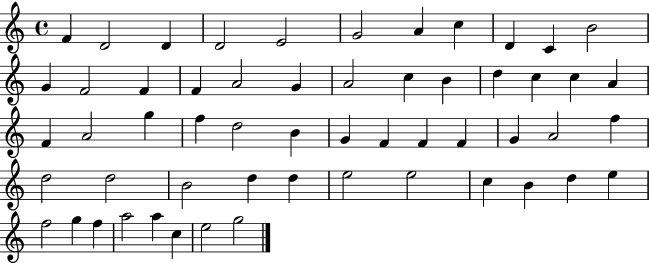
X:1
T:
M:C
L:1/8
K:C
F2 D4 D2 | D4 E4 | G4 A2 c2 | D2 C2 B4 |
G2 F4 F2 | F2 A4 G2 | A4 c2 B2 | d2 c2 c2 A2 |
F2 A4 g2 | f2 d4 B2 | G2 F2 F2 F2 | G2 A4 f2 |
d4 d4 | B4 d2 d2 | e4 e4 | c2 B2 d2 e2 |
f4 g2 f2 | a4 a2 c2 | e4 g4 |]